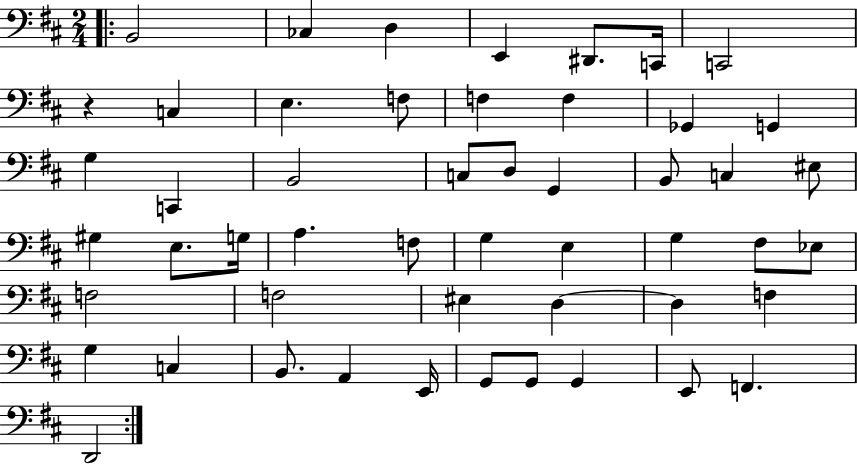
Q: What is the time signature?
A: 2/4